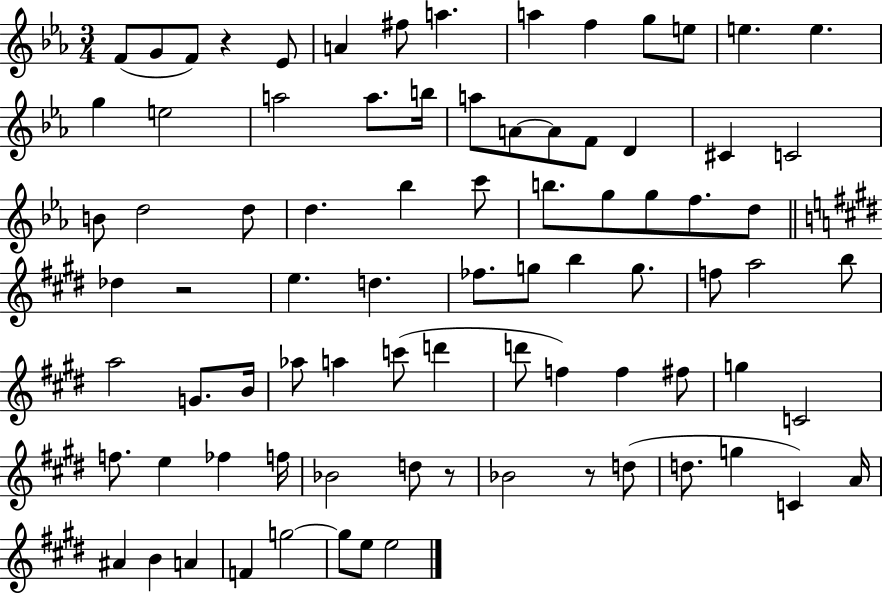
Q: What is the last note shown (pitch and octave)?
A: E5